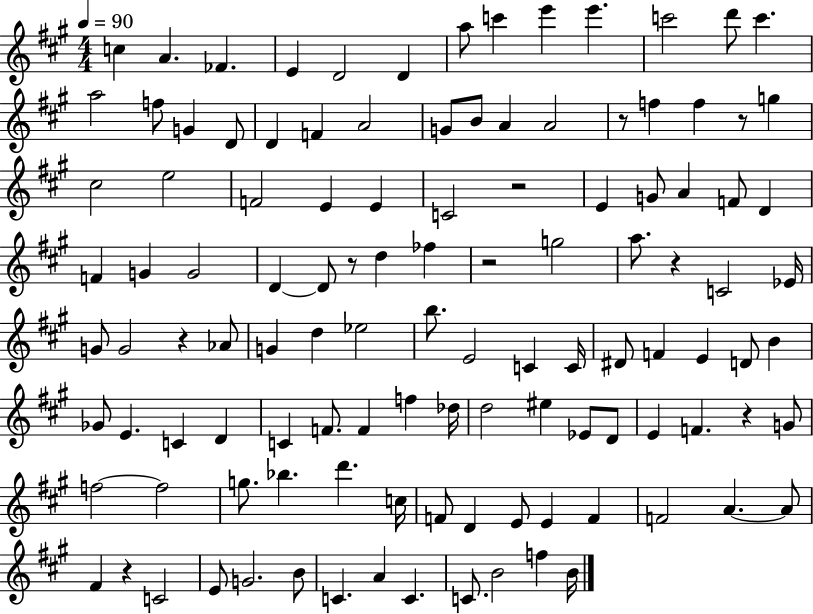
X:1
T:
M:4/4
L:1/8
Q:1/4=90
K:A
=c2 A3 _F3 | E2 D4 D2 | a =c'2 e'2 e'3 | =c'4 d' =c'3 |
a4 =f =G2 D | D2 =F2 A4 | =G B A2 A4 | z =f2 =f2 z =g2 |
c4 e4 | =F4 E2 E2 | =C4 z4 | E2 =G A2 =F D2 |
=F2 =G2 =G4 | D2- D z d2 _f2 | z4 =g4 | a3/2 z2 =C4 _E/2 |
=G =G4 z2 _A | =G2 d2 _e4 | b3/2 E4 =C2 =C/2 | ^D =F2 E2 =D B2 |
_G E3 =C2 D2 | =C2 =F3/2 =F2 =f2 _d/2 | d4 ^e2 _E D | E2 =F3 z2 =G |
=f4- =f4 | =g3/2 _b3 d'3 =c/2 | =F D2 E E2 =F2 | =F4 A3- A |
F2 z2 =C4 | E =G6 B | =C3 A2 =C3 | =C3/2 B4 =f2 B/2 |]